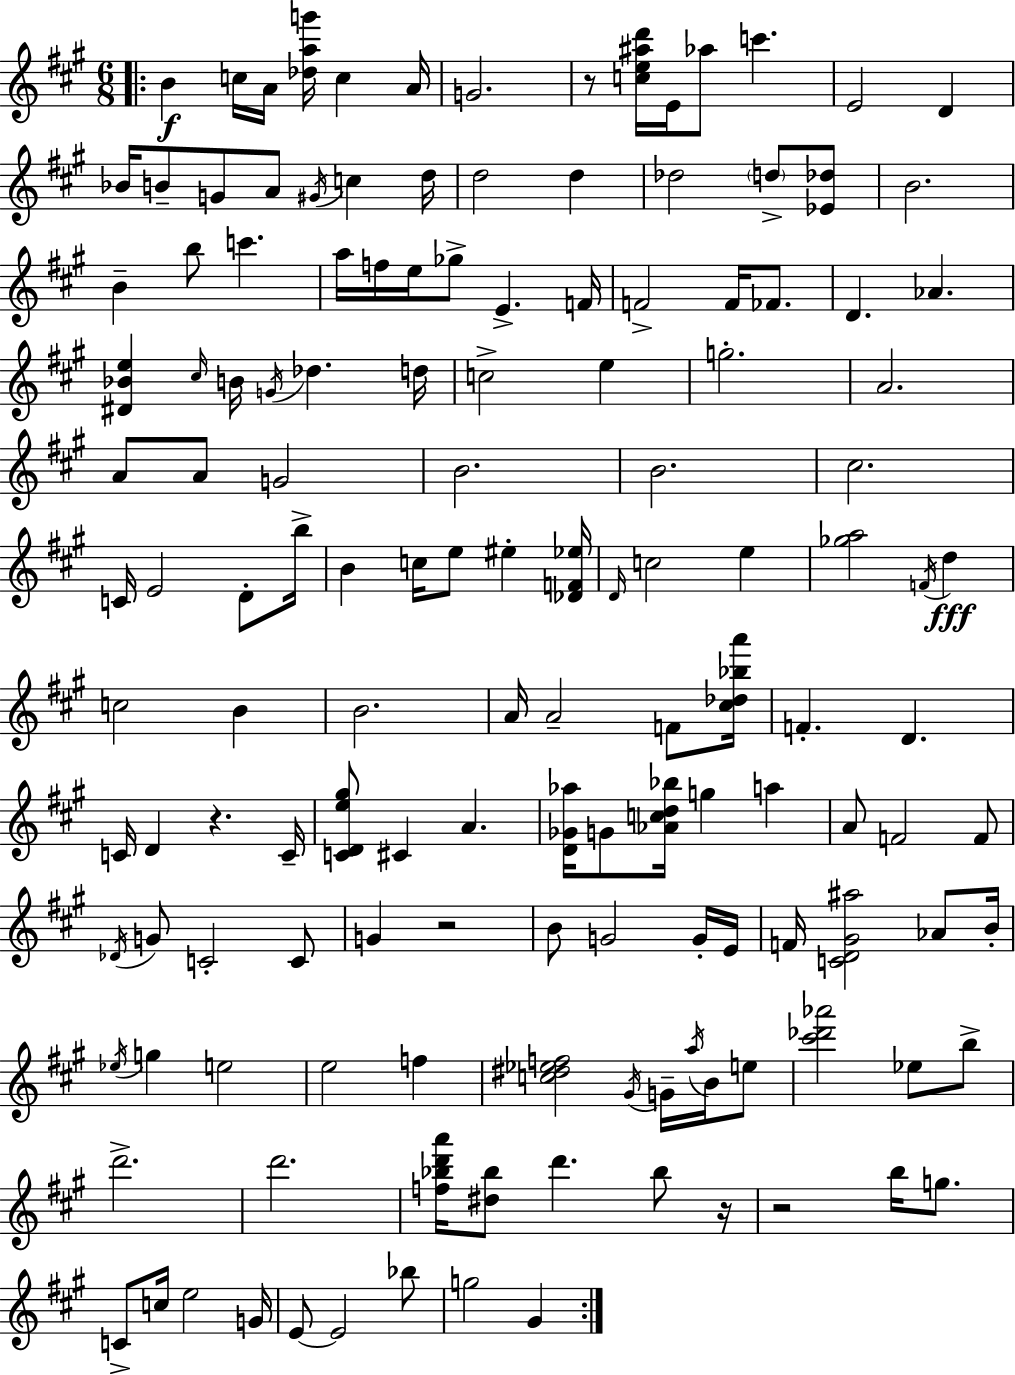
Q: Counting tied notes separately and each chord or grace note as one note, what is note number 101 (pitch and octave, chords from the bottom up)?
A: G4